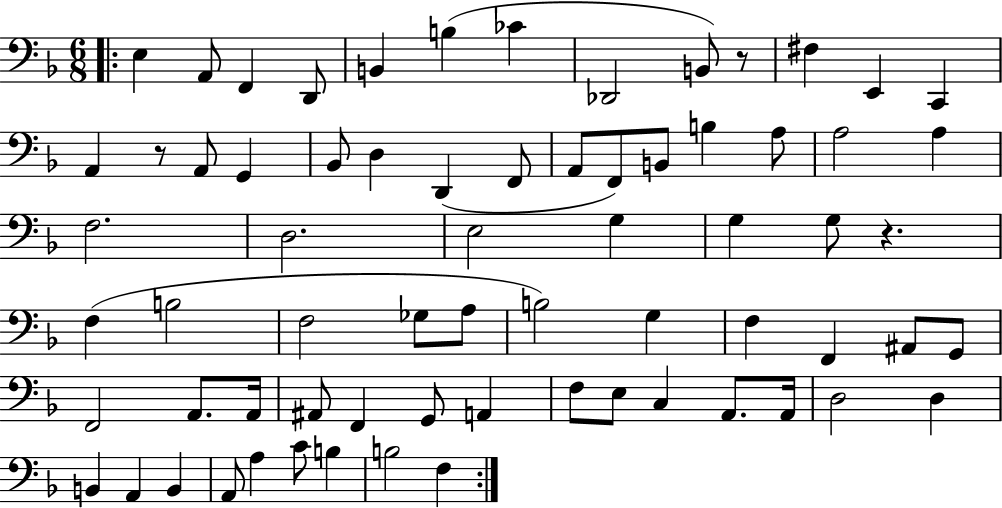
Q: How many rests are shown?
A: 3